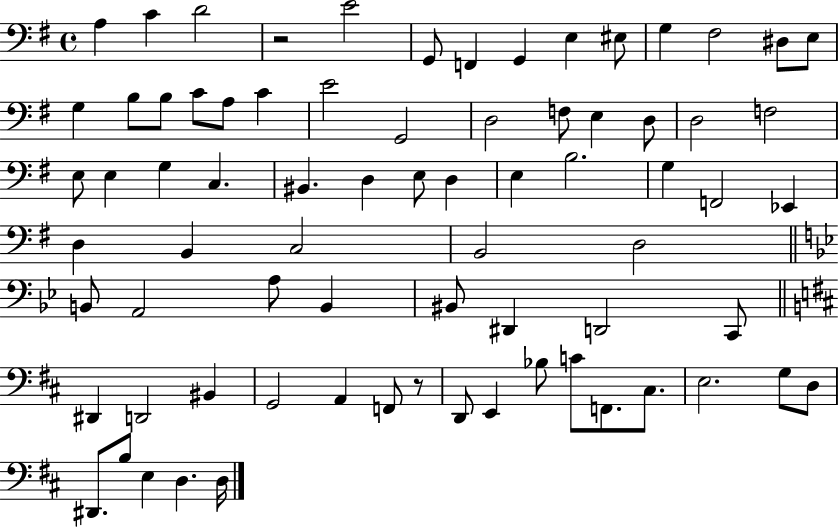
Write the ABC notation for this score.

X:1
T:
M:C
L:1/8
K:G clef=bass
A,2 C2 D4 | z4 E4 | G,, =F,,2 G,,2 E,2 ^E, | G,2 F,4 ^D, E, |
G,2 B, B, C A, C2 | E4 G,,4 | D,4 =F, E,2 D, | D,4 =F,4 |
E, E,2 G,2 C,3 | ^B,,3 D,2 E, D,2 | E,2 B,6 | G,2 =F,,4 _E,,2 |
D,2 B,,2 C,4 | B,,4 D,4 ||
K:Bb clef=bass
=B,, A,,4 A, =B,,2 | ^B,, ^D,,2 =D,,4 C,, ||
K:D clef=bass
^D,,2 =D,,4 ^B,,2 | G,,4 A,,2 =F,, z | D,, E,,2 _B, =C =F,,3/2 ^C,3/2 | E,6 G, D, |
^D,,3/2 B, E,2 =D,3 =D,/2 |]